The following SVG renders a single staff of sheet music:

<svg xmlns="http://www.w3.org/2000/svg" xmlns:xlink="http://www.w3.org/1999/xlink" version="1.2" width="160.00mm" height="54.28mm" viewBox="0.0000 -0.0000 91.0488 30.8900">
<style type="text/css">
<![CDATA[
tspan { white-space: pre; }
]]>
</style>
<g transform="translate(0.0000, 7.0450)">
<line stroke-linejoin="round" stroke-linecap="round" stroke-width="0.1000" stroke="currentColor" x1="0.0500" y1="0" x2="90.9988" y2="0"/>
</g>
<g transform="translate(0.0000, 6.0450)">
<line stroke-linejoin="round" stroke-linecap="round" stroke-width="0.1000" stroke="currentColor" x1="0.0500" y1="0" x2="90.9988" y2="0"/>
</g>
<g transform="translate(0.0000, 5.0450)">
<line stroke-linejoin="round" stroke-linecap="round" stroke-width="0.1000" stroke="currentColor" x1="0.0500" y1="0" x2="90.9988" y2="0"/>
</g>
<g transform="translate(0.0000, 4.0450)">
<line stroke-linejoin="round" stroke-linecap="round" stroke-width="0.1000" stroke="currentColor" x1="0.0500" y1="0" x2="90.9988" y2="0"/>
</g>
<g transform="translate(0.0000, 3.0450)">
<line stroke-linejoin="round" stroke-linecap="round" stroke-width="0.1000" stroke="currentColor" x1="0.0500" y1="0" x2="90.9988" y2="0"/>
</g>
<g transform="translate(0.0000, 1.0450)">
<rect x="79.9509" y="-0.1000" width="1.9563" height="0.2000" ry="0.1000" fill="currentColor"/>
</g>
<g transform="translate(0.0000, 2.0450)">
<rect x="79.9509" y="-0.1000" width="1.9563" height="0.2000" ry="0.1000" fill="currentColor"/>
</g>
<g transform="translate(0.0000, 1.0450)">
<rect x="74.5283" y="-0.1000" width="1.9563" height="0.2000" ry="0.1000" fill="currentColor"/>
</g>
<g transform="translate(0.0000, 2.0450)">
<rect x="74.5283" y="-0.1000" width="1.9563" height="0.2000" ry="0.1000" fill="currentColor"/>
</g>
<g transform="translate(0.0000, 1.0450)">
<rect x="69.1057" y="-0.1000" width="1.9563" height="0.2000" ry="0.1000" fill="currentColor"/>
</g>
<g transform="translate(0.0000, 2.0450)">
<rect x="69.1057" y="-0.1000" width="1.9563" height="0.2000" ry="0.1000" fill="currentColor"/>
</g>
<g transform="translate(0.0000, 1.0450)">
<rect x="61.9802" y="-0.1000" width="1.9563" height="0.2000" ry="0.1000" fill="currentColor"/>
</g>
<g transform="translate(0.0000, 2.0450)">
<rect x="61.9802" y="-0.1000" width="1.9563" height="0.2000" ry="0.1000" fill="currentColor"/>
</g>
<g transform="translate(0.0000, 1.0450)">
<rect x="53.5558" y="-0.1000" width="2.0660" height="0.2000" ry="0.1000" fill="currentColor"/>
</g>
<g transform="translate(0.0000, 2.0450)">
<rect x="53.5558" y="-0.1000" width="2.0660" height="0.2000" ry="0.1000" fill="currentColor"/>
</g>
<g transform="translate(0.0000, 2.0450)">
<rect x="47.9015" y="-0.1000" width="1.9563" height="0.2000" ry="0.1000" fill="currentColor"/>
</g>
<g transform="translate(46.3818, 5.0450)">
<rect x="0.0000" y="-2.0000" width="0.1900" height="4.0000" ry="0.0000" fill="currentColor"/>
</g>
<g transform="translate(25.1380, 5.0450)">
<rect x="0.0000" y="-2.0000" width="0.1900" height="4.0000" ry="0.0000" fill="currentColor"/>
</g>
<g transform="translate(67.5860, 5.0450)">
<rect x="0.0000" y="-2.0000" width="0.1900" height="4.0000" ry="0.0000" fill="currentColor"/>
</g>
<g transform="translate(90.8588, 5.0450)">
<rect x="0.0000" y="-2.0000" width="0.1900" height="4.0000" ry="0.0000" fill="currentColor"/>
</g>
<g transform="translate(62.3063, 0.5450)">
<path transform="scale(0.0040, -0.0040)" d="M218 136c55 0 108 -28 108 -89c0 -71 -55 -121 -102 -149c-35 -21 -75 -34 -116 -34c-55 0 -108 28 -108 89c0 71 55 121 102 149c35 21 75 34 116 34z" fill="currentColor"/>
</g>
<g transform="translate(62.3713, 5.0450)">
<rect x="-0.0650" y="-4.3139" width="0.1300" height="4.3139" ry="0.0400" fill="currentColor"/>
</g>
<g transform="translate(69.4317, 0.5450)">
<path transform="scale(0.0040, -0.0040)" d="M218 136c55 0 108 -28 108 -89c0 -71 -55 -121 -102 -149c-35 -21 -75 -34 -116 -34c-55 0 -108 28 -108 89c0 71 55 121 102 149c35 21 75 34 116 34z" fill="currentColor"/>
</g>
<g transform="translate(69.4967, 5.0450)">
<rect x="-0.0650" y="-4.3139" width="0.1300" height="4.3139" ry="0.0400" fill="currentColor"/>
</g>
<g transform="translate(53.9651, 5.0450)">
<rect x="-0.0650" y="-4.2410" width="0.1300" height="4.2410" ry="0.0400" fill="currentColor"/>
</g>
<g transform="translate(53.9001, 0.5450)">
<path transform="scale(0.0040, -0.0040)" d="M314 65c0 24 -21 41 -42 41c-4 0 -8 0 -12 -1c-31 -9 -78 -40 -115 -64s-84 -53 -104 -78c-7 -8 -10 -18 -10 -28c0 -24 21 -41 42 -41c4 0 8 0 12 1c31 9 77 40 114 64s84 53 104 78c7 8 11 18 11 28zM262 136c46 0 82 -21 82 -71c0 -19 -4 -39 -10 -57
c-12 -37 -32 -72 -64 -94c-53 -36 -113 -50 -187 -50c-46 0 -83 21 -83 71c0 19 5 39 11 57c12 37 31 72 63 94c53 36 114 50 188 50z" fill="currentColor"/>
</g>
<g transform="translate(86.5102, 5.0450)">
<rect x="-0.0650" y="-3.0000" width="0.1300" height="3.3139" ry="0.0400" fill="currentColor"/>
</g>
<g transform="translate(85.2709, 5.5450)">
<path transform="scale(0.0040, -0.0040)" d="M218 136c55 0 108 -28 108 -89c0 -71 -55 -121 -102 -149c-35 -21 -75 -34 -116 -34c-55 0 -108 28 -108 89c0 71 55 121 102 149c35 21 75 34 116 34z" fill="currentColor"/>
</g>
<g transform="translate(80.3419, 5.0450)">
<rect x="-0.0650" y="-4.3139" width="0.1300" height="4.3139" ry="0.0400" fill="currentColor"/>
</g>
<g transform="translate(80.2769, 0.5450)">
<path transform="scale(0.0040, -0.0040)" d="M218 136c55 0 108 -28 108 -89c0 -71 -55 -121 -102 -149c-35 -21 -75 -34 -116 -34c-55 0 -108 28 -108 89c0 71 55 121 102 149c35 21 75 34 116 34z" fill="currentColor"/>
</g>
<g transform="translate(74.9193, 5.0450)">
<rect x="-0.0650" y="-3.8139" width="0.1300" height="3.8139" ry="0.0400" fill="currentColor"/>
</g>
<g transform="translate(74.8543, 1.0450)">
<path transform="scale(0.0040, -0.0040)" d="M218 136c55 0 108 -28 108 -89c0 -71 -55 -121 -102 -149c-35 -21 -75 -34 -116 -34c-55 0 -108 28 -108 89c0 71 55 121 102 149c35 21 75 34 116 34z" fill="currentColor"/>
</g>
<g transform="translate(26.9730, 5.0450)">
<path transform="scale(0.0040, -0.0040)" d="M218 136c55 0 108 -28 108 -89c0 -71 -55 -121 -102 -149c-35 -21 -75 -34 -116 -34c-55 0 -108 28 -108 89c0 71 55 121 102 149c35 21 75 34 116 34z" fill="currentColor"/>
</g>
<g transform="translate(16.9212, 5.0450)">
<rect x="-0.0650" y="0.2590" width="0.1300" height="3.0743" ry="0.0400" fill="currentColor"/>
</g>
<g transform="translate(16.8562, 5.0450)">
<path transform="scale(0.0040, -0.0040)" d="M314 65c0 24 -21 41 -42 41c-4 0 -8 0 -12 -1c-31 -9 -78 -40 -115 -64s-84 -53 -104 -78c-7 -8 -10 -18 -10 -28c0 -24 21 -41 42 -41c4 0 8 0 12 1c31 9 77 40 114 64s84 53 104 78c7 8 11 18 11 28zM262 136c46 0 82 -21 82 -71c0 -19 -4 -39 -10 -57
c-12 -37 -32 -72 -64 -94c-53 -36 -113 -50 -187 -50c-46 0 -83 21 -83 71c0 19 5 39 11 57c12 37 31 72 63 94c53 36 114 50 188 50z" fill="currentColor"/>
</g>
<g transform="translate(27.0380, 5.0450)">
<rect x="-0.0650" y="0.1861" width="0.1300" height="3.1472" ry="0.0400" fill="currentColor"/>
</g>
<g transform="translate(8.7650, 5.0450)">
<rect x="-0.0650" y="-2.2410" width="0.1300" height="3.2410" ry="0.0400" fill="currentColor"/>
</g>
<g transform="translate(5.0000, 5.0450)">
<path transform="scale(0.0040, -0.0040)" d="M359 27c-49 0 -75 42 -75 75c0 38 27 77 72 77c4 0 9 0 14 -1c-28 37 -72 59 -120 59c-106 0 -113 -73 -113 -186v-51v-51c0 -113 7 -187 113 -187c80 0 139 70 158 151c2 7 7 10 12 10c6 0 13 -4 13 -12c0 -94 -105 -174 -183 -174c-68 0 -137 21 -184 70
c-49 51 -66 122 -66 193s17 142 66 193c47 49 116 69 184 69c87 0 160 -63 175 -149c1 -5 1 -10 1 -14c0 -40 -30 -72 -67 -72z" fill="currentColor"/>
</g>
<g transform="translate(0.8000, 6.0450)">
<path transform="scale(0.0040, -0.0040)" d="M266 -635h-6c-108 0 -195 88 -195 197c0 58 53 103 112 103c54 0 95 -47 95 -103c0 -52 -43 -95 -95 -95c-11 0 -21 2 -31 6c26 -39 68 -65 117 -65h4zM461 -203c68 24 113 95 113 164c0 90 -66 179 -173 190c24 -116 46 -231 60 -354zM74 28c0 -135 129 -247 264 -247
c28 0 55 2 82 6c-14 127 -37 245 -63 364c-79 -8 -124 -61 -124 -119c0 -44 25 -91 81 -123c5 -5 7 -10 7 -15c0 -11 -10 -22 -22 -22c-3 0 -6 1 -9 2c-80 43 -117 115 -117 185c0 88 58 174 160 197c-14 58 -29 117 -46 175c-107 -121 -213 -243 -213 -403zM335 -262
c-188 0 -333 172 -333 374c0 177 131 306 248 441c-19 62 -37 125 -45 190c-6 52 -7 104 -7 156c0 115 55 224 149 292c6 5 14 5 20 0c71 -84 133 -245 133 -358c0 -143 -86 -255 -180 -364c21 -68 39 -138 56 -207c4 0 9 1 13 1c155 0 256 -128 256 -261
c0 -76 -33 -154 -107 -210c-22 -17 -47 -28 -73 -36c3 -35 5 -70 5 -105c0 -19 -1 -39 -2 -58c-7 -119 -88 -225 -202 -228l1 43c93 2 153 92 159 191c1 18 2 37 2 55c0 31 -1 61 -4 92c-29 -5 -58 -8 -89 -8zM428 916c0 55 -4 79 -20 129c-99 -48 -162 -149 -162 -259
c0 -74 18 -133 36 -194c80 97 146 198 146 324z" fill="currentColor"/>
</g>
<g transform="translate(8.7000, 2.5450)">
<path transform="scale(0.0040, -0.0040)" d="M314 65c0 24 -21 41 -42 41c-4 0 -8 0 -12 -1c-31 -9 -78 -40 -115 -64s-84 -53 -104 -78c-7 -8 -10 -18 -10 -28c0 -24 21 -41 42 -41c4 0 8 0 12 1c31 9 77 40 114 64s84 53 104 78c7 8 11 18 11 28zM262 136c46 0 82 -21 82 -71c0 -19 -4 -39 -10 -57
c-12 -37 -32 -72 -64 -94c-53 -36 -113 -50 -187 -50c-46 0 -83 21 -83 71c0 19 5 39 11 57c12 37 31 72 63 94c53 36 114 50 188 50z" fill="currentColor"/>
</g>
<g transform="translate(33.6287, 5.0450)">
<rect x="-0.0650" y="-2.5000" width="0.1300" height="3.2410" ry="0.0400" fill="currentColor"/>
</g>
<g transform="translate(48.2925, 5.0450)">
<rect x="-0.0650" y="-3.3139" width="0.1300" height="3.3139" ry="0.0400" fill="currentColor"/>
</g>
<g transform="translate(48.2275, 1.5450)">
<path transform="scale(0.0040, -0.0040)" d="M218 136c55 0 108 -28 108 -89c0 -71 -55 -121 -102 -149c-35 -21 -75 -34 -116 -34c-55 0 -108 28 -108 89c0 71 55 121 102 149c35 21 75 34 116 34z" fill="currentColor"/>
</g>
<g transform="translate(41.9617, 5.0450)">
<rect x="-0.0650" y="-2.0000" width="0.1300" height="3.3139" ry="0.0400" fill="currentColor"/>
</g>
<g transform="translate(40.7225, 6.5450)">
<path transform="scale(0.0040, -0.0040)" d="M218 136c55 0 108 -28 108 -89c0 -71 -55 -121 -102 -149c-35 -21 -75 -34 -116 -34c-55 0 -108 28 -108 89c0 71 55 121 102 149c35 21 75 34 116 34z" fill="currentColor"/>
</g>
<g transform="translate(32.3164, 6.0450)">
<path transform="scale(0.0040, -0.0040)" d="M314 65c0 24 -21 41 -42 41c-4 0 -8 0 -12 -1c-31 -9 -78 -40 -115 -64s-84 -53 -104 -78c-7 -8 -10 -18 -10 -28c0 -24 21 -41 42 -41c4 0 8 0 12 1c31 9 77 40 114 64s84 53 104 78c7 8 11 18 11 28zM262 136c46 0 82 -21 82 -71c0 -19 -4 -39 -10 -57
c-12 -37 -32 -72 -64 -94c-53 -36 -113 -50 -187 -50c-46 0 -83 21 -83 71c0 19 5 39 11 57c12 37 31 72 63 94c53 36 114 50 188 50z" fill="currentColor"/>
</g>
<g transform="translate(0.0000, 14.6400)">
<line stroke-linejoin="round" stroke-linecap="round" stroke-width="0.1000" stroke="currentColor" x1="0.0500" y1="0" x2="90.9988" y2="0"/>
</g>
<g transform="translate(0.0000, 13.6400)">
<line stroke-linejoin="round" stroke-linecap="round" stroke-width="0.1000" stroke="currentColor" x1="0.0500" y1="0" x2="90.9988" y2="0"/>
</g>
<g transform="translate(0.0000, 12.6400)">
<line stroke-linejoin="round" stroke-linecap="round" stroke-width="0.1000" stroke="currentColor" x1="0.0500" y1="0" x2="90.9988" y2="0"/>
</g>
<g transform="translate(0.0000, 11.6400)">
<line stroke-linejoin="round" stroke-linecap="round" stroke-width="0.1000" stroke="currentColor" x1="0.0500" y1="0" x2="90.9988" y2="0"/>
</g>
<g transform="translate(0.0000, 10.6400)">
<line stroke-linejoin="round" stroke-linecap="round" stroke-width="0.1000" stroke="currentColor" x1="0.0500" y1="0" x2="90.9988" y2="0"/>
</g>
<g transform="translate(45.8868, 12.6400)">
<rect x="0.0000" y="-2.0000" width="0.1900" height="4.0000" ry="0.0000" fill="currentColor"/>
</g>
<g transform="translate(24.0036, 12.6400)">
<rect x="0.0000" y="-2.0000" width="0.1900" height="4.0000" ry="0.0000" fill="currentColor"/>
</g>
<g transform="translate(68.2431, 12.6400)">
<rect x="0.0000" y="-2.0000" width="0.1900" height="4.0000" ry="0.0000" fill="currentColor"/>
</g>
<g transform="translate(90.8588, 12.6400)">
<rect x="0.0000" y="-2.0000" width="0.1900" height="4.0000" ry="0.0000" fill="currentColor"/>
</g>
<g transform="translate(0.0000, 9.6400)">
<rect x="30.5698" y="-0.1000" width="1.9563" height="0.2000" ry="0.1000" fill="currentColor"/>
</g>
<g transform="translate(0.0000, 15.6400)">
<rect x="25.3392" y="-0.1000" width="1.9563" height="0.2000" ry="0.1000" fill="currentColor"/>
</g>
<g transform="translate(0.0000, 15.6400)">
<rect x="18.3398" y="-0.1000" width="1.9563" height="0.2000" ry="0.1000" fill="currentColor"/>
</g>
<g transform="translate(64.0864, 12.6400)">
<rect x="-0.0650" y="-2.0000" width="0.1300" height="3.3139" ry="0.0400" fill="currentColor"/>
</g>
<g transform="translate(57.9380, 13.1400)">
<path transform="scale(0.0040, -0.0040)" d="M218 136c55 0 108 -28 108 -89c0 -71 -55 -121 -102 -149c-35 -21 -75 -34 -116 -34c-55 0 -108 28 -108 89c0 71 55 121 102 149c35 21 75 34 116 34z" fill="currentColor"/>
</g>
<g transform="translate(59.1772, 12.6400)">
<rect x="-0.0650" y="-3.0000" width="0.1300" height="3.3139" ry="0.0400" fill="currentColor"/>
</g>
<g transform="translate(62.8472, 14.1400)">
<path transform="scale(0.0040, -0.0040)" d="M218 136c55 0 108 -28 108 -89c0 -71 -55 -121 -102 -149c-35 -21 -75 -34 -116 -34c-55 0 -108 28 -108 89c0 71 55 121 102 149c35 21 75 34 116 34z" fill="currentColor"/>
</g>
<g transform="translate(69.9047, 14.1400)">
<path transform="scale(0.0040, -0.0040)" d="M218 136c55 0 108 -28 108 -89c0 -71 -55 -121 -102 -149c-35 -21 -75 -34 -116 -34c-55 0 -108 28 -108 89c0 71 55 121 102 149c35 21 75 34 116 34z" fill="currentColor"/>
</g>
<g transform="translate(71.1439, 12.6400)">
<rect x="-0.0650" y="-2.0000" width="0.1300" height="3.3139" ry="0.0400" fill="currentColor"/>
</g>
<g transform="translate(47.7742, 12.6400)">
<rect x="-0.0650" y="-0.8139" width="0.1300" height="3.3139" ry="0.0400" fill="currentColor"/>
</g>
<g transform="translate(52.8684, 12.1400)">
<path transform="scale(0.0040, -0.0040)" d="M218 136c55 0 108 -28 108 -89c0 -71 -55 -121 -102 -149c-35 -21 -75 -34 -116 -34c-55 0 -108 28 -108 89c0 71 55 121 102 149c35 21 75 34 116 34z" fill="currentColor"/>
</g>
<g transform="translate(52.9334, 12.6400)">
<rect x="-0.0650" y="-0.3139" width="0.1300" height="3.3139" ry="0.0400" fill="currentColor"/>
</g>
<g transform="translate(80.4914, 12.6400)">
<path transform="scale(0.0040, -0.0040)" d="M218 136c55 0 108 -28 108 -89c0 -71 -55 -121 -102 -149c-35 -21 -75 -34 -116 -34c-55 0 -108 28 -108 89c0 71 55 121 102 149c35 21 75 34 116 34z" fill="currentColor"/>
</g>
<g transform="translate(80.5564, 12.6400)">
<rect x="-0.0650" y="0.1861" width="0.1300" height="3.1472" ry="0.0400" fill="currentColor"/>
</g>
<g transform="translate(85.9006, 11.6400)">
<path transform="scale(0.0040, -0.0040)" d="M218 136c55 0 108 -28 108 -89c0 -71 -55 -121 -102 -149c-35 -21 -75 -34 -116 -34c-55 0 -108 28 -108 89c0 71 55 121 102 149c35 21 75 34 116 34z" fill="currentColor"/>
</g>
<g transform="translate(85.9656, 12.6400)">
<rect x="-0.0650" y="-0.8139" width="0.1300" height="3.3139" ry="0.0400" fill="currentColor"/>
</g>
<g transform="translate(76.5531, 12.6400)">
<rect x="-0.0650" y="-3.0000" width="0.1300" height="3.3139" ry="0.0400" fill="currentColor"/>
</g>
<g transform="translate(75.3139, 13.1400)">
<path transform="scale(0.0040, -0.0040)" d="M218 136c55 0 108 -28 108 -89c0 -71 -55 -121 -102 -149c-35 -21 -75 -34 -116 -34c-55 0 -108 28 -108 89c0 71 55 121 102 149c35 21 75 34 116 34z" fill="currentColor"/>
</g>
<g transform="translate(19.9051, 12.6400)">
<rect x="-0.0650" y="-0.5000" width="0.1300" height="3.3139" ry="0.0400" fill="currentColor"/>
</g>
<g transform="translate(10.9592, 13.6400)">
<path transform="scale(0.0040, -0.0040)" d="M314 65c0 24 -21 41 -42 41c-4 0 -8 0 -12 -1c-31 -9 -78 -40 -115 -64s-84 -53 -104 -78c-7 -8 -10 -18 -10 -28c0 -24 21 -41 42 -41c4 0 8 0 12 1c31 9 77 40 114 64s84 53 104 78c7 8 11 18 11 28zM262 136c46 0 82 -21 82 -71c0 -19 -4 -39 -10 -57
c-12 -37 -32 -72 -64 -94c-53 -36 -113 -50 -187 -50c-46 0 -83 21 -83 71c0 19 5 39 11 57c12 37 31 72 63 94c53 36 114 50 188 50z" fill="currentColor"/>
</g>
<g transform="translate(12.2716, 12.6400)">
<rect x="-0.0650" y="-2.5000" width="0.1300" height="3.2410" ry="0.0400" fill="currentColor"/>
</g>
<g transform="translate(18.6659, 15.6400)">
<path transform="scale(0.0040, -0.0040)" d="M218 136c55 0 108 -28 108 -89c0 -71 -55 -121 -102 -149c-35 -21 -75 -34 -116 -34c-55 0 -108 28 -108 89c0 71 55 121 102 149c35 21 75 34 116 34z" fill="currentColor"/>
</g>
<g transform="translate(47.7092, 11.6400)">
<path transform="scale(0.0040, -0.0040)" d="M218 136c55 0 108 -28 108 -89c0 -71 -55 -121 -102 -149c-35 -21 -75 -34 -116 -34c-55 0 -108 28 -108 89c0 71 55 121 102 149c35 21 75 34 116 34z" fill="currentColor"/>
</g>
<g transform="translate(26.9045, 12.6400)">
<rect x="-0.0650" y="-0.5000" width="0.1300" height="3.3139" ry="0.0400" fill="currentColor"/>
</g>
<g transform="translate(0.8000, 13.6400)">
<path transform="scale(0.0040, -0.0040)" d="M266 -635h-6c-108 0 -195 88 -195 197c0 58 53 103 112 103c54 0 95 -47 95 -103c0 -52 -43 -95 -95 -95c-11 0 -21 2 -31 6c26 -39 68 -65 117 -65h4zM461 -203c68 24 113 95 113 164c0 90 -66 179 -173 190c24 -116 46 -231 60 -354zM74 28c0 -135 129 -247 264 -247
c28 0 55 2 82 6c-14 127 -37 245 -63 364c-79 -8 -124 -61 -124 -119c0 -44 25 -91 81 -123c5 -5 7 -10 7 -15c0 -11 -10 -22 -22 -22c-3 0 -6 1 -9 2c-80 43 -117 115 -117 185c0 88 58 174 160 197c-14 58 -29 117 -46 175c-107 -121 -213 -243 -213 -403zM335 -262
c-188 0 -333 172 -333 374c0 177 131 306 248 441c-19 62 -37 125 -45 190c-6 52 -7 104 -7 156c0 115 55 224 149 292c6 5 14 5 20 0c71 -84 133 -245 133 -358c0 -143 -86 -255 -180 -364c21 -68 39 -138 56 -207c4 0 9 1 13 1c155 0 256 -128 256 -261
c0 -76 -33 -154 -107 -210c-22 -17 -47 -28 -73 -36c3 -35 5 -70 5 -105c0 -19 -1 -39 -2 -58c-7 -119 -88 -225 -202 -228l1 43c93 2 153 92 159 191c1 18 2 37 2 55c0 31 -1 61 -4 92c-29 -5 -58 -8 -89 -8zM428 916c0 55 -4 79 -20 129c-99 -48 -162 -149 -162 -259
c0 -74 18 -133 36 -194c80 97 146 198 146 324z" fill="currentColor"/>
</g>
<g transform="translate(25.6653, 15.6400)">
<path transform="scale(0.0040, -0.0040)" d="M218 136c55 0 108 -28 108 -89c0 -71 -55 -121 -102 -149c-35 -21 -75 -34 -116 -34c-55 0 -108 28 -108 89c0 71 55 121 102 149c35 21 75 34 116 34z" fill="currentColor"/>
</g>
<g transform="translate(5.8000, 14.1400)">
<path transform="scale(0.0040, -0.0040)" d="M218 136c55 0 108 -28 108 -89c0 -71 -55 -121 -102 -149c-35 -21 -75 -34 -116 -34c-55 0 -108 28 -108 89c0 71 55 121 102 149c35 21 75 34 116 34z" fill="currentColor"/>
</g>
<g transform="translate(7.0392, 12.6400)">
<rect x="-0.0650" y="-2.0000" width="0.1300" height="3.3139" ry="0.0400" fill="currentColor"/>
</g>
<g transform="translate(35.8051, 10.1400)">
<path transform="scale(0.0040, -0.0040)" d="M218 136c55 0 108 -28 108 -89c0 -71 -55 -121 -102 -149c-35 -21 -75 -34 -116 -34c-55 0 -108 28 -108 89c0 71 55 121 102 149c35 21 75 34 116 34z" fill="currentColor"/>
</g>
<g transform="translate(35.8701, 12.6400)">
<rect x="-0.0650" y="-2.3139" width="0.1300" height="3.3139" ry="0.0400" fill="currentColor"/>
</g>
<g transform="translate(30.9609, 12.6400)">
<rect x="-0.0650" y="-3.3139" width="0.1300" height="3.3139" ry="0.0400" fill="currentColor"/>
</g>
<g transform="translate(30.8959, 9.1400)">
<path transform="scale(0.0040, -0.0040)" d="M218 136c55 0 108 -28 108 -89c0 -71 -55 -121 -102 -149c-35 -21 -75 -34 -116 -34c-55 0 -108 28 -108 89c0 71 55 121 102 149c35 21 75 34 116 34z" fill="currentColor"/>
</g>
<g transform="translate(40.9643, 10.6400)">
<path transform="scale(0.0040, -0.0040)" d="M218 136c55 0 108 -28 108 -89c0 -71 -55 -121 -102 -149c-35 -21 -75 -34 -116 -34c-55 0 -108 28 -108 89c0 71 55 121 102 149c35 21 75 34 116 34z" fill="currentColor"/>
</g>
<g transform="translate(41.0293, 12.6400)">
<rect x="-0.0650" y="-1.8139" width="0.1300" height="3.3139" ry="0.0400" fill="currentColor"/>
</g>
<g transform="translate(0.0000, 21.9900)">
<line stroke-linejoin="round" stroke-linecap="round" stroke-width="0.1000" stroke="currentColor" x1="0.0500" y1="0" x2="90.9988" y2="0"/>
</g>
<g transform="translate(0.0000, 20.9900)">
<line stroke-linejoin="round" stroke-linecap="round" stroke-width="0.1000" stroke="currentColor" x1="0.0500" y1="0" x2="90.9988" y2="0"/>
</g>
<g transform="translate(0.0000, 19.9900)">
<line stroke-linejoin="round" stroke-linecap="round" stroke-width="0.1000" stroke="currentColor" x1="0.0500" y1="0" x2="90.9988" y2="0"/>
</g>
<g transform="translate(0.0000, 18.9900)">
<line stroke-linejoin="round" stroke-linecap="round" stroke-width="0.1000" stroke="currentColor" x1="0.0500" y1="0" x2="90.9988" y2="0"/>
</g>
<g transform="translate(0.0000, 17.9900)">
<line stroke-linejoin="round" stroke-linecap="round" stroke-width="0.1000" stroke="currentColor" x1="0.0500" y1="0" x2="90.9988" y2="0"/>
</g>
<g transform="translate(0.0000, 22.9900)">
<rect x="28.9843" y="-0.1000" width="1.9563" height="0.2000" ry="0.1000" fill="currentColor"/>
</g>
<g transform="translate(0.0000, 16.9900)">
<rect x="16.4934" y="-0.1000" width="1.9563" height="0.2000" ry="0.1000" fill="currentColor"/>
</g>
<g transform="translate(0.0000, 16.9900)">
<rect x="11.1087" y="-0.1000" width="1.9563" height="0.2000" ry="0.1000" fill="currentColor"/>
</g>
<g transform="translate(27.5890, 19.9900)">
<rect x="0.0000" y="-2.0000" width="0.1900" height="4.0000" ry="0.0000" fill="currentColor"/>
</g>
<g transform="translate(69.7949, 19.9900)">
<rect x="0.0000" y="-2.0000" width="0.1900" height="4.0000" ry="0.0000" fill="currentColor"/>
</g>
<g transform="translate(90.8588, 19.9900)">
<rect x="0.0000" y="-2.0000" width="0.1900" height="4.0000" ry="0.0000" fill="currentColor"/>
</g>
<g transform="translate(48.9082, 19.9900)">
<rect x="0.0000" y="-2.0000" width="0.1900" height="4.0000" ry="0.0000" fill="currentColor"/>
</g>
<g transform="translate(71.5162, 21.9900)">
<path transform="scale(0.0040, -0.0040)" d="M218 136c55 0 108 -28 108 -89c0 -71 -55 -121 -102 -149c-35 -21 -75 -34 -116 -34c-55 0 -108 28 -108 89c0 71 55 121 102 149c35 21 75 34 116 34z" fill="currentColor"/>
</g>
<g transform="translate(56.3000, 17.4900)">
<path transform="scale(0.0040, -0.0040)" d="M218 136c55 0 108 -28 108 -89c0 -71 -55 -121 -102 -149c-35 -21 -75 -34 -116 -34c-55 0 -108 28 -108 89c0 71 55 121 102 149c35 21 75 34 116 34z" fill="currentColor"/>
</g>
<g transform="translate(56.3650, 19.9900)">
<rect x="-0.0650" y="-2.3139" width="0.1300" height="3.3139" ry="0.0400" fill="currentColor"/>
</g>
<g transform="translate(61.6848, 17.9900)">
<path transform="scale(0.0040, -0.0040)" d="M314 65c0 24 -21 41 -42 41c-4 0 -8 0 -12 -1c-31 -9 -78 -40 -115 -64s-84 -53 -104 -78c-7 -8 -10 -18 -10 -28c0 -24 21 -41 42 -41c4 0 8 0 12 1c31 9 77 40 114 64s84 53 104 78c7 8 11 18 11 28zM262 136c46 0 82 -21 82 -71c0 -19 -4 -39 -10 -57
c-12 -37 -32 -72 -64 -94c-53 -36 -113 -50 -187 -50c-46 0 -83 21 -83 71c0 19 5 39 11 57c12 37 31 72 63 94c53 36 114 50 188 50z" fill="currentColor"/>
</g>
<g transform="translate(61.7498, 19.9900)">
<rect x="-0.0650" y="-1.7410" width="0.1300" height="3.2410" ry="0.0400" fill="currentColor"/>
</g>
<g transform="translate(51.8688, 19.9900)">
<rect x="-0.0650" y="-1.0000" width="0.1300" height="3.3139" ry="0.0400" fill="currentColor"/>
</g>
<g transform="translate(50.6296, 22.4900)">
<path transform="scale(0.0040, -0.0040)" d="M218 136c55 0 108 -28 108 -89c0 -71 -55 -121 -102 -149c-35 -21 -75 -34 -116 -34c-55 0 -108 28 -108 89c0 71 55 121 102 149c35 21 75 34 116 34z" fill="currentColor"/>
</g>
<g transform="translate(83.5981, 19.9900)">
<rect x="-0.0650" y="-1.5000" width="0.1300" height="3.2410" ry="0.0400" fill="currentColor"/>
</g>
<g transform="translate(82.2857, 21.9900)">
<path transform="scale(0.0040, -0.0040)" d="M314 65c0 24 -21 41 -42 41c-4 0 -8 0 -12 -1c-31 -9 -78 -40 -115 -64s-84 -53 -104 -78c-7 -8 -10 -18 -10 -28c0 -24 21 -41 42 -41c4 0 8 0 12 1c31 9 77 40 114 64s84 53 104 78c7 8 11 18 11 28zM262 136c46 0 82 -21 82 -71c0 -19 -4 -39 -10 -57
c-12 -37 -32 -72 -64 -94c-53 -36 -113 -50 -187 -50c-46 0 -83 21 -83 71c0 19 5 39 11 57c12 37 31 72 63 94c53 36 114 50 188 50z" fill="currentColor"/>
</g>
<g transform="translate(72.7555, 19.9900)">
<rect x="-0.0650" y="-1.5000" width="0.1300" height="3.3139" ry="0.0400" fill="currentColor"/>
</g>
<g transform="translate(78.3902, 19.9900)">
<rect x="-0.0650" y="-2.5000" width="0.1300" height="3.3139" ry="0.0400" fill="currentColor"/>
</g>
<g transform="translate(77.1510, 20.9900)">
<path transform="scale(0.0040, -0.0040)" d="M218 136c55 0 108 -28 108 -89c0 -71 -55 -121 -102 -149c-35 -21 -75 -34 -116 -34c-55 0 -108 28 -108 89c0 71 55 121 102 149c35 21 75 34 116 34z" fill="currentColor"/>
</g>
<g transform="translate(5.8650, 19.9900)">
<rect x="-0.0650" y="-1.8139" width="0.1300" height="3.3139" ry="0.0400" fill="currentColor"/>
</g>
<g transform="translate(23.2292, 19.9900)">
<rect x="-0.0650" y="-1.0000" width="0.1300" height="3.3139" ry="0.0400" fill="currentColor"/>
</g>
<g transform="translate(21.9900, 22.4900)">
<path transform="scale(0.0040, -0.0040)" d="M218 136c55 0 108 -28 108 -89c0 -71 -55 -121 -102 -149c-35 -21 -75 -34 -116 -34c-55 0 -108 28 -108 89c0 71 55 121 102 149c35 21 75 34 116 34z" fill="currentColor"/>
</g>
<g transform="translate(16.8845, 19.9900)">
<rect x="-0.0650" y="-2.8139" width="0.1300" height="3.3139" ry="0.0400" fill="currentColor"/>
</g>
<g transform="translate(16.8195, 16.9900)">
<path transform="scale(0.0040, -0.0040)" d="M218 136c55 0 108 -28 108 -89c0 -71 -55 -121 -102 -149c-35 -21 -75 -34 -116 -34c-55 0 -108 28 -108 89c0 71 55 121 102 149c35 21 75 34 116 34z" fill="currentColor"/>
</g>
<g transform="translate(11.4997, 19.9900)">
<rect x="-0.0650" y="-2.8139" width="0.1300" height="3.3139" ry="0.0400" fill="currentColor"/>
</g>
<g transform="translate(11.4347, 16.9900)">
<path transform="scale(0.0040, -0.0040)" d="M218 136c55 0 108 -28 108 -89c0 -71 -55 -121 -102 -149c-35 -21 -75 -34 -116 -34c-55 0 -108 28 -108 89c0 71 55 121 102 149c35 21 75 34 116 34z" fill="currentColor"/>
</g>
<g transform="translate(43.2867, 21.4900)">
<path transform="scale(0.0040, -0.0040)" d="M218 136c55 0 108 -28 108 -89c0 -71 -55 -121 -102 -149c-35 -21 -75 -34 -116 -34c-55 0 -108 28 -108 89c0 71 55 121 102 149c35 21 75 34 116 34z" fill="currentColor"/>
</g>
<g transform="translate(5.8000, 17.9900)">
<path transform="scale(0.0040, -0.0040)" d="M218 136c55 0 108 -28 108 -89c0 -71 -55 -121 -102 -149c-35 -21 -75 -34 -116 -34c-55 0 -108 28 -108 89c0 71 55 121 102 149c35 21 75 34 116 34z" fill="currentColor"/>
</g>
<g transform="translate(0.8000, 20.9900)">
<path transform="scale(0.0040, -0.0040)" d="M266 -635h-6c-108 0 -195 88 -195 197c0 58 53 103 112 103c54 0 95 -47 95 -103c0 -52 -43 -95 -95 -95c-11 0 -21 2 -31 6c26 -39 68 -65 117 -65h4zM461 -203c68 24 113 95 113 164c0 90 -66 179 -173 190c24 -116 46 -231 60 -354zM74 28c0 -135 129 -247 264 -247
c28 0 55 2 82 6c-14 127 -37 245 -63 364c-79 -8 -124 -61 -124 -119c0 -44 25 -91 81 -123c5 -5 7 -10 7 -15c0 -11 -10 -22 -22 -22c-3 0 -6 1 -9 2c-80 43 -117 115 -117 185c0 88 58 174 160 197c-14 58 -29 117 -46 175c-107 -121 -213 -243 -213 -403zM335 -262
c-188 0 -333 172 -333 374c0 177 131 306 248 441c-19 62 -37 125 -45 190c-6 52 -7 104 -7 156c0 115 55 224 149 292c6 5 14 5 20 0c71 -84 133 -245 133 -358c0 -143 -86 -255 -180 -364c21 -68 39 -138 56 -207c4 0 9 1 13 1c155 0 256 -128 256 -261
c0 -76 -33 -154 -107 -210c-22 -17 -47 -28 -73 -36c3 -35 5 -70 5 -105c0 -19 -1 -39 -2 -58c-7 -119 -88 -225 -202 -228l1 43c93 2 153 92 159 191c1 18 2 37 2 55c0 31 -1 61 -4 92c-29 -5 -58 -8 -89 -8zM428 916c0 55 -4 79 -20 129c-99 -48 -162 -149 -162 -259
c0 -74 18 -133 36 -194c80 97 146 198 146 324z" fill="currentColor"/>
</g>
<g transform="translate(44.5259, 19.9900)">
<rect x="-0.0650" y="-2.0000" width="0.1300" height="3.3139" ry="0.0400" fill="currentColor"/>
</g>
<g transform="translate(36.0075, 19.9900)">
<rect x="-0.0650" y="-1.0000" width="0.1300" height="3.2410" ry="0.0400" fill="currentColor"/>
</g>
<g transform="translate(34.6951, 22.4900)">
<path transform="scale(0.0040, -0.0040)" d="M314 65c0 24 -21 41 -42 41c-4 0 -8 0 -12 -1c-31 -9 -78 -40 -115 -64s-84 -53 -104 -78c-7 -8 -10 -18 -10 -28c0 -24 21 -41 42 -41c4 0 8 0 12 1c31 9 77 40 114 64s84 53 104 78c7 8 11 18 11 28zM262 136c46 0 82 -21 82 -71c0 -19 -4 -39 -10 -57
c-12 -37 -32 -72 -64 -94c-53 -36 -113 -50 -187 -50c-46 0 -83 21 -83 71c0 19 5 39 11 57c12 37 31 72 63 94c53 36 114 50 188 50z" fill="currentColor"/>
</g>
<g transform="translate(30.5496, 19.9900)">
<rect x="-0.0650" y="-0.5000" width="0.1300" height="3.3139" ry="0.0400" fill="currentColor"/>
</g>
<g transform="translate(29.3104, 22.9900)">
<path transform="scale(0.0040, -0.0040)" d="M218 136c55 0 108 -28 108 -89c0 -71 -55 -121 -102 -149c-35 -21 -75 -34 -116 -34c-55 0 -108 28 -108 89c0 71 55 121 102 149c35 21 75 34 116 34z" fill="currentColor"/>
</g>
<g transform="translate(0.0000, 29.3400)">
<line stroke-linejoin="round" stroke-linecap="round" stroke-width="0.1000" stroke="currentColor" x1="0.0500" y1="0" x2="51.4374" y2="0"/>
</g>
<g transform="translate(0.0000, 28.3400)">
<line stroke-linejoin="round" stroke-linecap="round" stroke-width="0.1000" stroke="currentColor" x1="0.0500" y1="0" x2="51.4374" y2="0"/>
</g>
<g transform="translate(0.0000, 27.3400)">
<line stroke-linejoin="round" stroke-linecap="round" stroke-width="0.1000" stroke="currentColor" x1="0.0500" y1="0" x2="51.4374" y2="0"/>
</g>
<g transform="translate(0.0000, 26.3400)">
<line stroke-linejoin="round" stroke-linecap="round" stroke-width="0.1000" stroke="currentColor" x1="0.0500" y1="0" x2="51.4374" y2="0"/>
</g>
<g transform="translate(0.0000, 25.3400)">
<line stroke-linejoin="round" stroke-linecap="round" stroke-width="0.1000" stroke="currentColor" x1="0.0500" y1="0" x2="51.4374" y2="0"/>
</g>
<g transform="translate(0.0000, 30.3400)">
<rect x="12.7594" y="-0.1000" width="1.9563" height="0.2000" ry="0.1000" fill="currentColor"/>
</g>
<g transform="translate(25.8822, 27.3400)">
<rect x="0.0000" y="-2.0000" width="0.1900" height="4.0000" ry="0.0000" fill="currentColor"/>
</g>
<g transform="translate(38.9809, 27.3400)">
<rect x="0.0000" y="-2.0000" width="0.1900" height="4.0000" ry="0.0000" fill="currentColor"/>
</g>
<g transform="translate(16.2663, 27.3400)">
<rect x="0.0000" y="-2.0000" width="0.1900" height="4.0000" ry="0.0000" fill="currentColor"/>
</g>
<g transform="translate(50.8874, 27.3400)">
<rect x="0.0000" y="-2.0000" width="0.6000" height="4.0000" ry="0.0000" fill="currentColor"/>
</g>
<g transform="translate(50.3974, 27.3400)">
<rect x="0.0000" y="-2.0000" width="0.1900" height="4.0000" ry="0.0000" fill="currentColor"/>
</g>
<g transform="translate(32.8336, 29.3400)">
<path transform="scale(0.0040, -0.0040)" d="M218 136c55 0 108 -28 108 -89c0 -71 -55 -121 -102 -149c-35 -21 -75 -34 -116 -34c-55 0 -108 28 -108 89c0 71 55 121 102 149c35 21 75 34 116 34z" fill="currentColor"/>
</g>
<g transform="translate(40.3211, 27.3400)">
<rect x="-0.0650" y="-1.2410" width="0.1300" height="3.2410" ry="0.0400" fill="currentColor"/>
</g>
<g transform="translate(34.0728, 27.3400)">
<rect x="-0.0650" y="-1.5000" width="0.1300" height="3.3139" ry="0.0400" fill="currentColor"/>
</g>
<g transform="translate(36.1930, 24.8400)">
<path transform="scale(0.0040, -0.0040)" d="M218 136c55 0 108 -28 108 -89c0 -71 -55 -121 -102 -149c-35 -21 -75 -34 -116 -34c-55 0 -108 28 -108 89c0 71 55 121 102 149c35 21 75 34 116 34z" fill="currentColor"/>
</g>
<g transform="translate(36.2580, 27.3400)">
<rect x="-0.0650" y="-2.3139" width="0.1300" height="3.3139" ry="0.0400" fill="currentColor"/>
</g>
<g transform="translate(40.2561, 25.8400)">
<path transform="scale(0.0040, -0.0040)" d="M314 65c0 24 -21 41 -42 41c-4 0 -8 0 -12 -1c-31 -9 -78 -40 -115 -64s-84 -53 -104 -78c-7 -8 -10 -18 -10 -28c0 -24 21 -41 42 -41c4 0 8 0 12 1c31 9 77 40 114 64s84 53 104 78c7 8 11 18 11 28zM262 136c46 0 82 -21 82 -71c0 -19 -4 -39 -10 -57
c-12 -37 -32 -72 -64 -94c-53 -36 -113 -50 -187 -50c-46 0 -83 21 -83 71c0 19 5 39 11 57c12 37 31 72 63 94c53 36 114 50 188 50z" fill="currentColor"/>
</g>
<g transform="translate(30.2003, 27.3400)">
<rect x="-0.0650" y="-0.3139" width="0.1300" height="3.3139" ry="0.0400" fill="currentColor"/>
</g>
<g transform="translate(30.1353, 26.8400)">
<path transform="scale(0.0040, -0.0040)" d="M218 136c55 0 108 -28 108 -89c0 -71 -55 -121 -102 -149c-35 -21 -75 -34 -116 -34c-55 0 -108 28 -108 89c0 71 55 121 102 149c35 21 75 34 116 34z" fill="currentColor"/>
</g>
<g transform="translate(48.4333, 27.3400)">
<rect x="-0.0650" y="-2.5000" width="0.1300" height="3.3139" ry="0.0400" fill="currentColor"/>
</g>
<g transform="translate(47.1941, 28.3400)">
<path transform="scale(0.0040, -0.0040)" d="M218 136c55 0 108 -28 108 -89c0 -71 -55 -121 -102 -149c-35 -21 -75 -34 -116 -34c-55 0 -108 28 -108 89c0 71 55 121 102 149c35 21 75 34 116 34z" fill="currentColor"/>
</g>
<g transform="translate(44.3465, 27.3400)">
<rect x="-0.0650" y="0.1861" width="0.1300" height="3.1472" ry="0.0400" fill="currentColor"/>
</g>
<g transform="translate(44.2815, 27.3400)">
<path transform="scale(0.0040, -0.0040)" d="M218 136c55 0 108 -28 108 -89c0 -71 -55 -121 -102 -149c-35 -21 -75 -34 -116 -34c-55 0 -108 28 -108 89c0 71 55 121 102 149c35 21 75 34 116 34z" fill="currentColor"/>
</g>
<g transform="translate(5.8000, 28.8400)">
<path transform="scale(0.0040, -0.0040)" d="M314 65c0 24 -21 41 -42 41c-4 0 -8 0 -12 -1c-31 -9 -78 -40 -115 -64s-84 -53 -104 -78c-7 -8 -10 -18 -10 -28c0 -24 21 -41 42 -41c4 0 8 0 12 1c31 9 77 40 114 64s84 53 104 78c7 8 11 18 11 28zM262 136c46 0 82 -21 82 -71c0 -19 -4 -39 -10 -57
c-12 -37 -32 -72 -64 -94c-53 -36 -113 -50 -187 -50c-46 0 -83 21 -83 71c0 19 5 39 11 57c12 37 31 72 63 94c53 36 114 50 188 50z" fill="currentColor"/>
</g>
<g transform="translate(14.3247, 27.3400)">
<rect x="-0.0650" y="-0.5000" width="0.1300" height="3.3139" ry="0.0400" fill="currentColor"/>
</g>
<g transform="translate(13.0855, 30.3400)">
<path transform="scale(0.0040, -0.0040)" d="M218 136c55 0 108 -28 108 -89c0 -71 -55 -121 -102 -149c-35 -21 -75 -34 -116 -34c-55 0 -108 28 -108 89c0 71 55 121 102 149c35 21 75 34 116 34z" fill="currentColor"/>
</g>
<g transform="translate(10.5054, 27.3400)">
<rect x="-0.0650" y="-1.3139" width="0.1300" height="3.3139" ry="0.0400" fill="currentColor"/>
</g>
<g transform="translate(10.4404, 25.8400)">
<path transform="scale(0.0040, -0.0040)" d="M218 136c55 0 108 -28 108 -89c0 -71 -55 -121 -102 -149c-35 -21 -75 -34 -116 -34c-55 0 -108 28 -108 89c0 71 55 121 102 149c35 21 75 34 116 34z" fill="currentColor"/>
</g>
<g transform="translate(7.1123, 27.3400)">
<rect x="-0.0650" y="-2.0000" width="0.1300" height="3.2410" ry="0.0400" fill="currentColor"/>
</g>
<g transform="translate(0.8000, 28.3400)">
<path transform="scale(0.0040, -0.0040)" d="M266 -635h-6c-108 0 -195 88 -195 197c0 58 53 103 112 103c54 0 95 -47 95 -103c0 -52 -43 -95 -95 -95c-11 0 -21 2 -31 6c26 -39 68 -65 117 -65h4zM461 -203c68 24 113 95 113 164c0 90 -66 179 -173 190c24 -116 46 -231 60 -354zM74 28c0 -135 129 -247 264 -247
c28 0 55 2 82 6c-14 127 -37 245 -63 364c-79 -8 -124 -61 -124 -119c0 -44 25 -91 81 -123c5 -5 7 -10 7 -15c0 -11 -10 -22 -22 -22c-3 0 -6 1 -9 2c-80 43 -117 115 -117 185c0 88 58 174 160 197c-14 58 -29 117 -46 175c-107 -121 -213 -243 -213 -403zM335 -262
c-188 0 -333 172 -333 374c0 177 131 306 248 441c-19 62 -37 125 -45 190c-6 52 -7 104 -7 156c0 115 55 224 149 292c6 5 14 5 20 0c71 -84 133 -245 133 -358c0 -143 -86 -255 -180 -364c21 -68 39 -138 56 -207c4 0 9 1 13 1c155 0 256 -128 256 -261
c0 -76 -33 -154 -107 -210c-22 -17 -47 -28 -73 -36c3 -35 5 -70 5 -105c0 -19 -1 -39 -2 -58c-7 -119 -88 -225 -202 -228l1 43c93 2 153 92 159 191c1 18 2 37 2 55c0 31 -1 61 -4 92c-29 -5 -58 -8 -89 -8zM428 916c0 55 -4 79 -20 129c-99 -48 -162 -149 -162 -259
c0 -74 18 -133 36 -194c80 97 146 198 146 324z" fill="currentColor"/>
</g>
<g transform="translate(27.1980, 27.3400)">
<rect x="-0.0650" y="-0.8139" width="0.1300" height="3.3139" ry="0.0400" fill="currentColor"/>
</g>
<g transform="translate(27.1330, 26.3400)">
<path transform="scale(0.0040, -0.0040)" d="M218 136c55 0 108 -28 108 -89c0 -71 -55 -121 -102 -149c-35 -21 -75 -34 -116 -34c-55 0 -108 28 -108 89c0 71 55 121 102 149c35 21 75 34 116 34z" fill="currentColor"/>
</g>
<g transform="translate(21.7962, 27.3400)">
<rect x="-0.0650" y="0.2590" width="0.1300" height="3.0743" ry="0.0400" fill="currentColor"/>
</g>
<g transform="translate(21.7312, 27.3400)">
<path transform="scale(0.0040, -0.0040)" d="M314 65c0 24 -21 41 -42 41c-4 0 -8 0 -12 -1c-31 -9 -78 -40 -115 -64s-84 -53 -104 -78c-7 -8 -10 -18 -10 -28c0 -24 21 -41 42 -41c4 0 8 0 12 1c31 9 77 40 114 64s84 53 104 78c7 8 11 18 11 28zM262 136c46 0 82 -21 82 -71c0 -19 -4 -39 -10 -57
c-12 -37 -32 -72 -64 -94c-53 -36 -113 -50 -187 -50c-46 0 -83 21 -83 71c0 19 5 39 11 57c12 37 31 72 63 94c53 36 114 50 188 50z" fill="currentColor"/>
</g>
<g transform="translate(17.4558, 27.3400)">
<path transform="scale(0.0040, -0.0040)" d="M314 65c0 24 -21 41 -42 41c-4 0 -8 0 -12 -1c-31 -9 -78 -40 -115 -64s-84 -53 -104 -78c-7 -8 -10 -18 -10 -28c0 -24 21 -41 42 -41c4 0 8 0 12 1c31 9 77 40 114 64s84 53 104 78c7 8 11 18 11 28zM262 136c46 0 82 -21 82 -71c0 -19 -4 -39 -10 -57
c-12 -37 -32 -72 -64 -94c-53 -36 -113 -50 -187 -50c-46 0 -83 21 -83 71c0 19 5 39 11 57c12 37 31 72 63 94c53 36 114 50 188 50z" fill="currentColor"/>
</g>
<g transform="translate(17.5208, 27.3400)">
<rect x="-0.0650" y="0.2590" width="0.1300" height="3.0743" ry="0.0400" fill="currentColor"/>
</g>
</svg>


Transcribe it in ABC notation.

X:1
T:
M:C
L:1/8
K:C
g4 B4 | B2 G4 F2 | b2 d'4 d'2 | d'2 c'2 d'2 A2 |
F2 G4 C2 | C2 b2 g2 f2 | d2 c2 A2 F2 | F2 A2 B2 d2 |
f2 a2 a2 D2 | C2 D4 F2 | D2 g2 f4 | E2 G2 E4 |
F4 e2 C2 | B4 B4 | d2 c2 E2 g2 | e4 B2 G2 |]